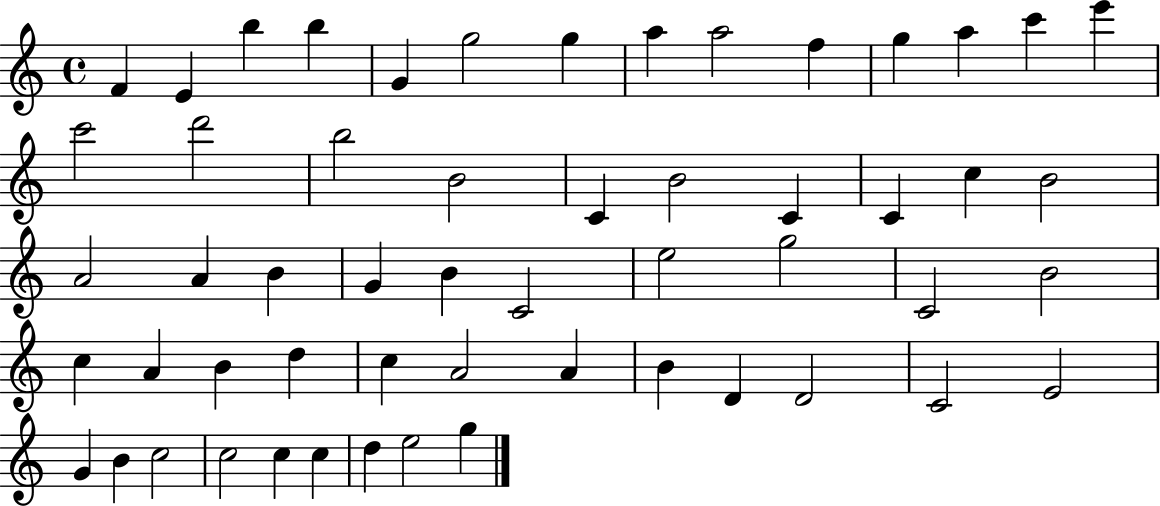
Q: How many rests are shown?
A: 0